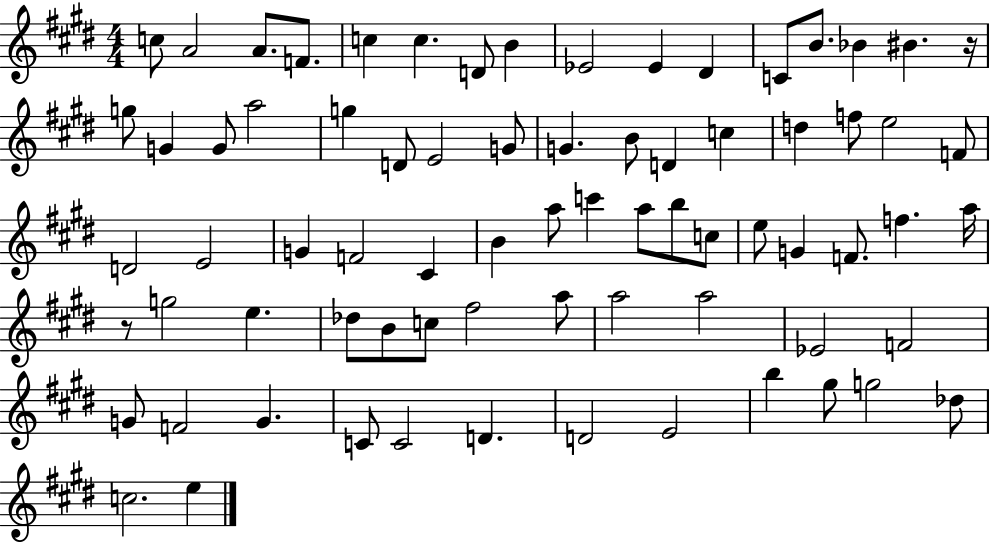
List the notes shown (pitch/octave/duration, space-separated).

C5/e A4/h A4/e. F4/e. C5/q C5/q. D4/e B4/q Eb4/h Eb4/q D#4/q C4/e B4/e. Bb4/q B#4/q. R/s G5/e G4/q G4/e A5/h G5/q D4/e E4/h G4/e G4/q. B4/e D4/q C5/q D5/q F5/e E5/h F4/e D4/h E4/h G4/q F4/h C#4/q B4/q A5/e C6/q A5/e B5/e C5/e E5/e G4/q F4/e. F5/q. A5/s R/e G5/h E5/q. Db5/e B4/e C5/e F#5/h A5/e A5/h A5/h Eb4/h F4/h G4/e F4/h G4/q. C4/e C4/h D4/q. D4/h E4/h B5/q G#5/e G5/h Db5/e C5/h. E5/q